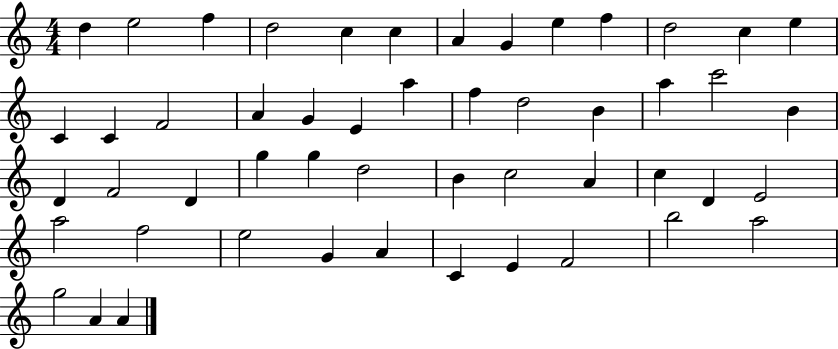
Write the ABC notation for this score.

X:1
T:
M:4/4
L:1/8
K:C
d2 e4 f2 | d4 c2 c2 | A2 G2 e2 f2 | d4 c2 e2 |
C2 C2 F4 | A2 G2 E2 a2 | f2 d4 B2 | a2 c'4 B2 |
D2 F4 D2 | g2 g2 d4 | B2 c4 A2 | c2 D2 E4 |
a4 f4 | e4 G2 A2 | C2 E2 F4 | b4 a4 |
g4 A2 A2 |]